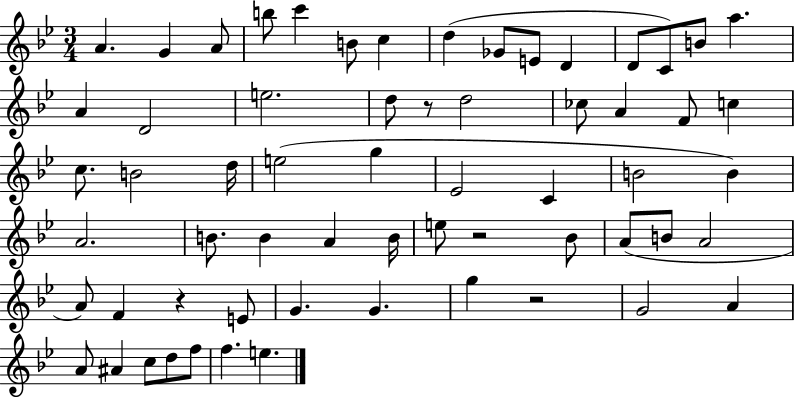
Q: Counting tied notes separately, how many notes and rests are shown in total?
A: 62